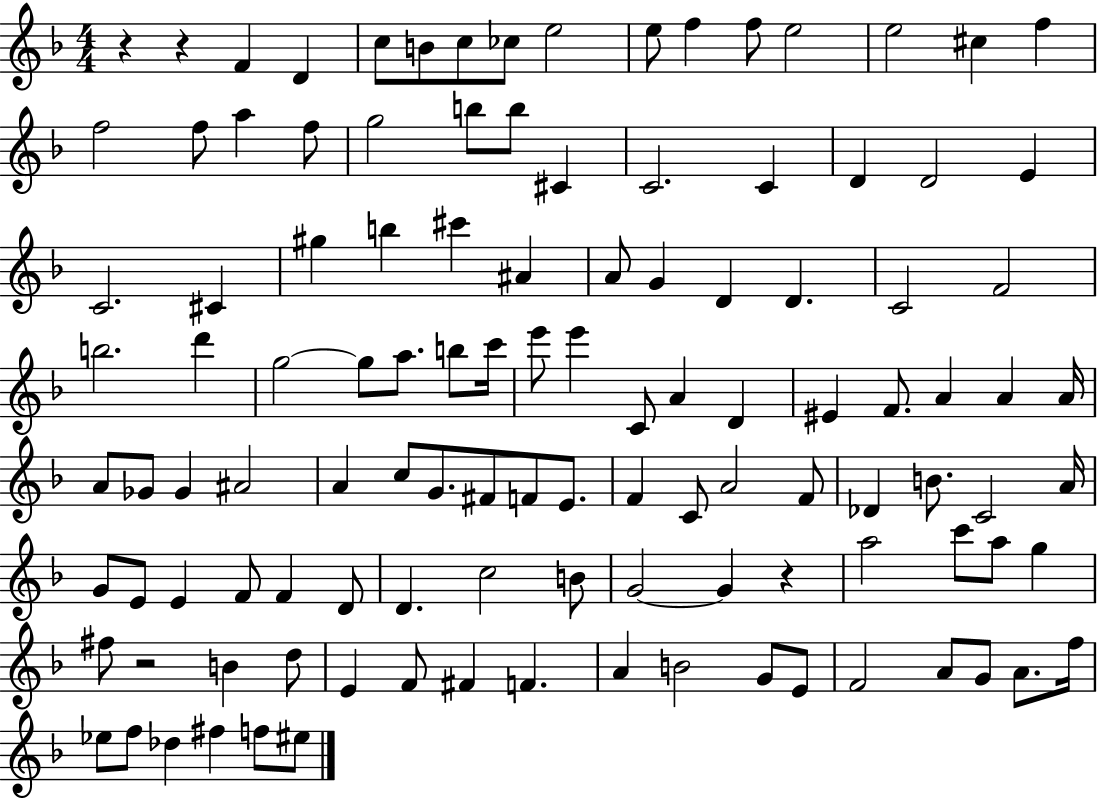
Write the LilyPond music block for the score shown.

{
  \clef treble
  \numericTimeSignature
  \time 4/4
  \key f \major
  r4 r4 f'4 d'4 | c''8 b'8 c''8 ces''8 e''2 | e''8 f''4 f''8 e''2 | e''2 cis''4 f''4 | \break f''2 f''8 a''4 f''8 | g''2 b''8 b''8 cis'4 | c'2. c'4 | d'4 d'2 e'4 | \break c'2. cis'4 | gis''4 b''4 cis'''4 ais'4 | a'8 g'4 d'4 d'4. | c'2 f'2 | \break b''2. d'''4 | g''2~ g''8 a''8. b''8 c'''16 | e'''8 e'''4 c'8 a'4 d'4 | eis'4 f'8. a'4 a'4 a'16 | \break a'8 ges'8 ges'4 ais'2 | a'4 c''8 g'8. fis'8 f'8 e'8. | f'4 c'8 a'2 f'8 | des'4 b'8. c'2 a'16 | \break g'8 e'8 e'4 f'8 f'4 d'8 | d'4. c''2 b'8 | g'2~ g'4 r4 | a''2 c'''8 a''8 g''4 | \break fis''8 r2 b'4 d''8 | e'4 f'8 fis'4 f'4. | a'4 b'2 g'8 e'8 | f'2 a'8 g'8 a'8. f''16 | \break ees''8 f''8 des''4 fis''4 f''8 eis''8 | \bar "|."
}